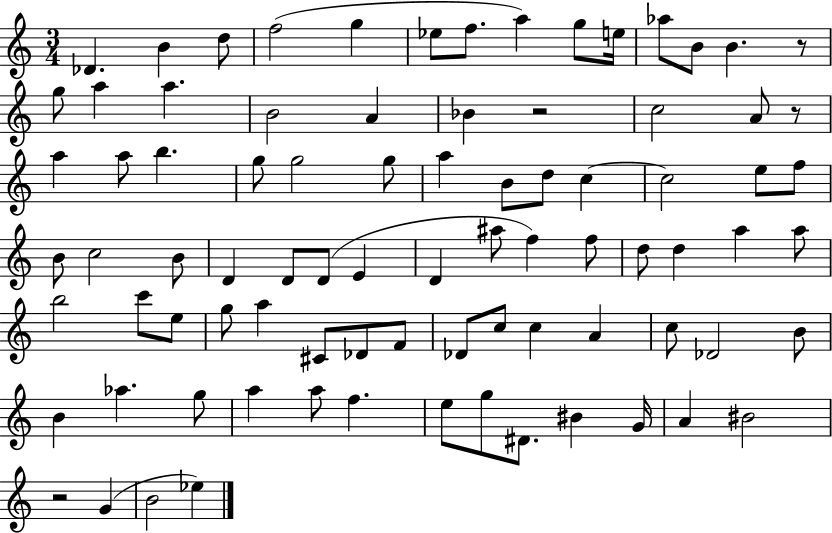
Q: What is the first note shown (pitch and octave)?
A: Db4